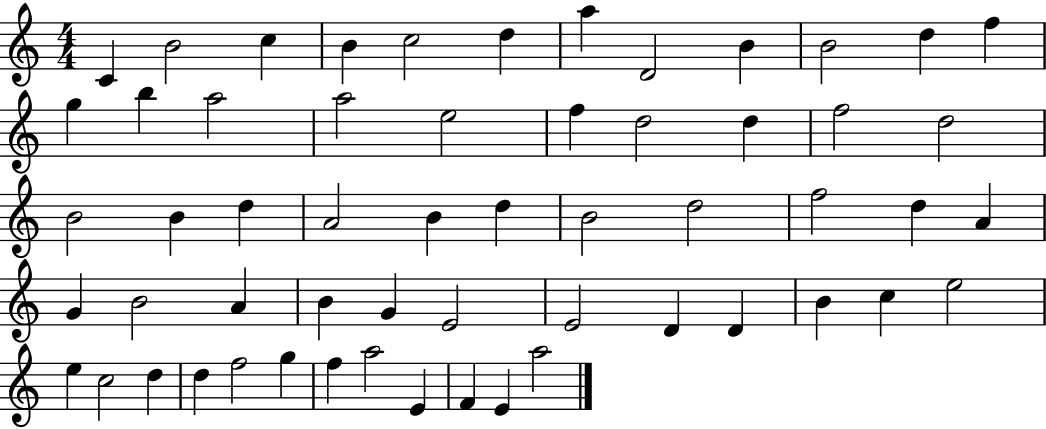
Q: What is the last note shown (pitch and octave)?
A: A5